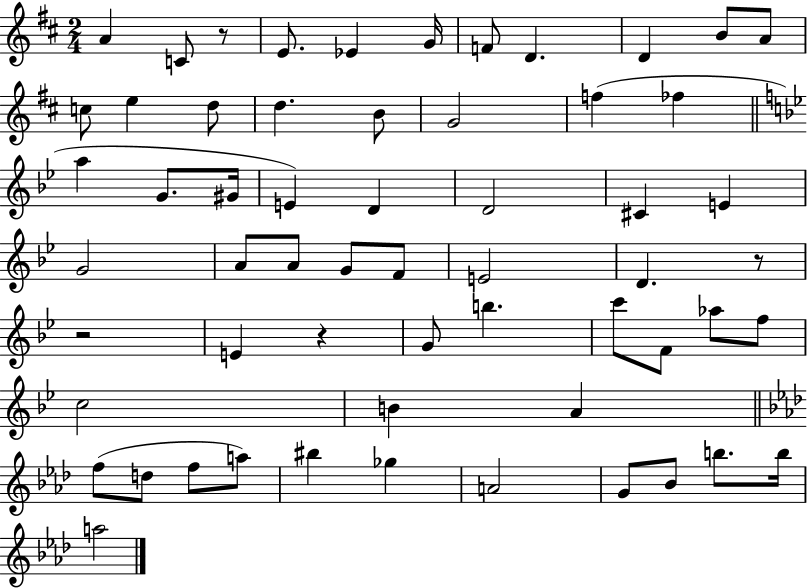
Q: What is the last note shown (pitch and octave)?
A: A5